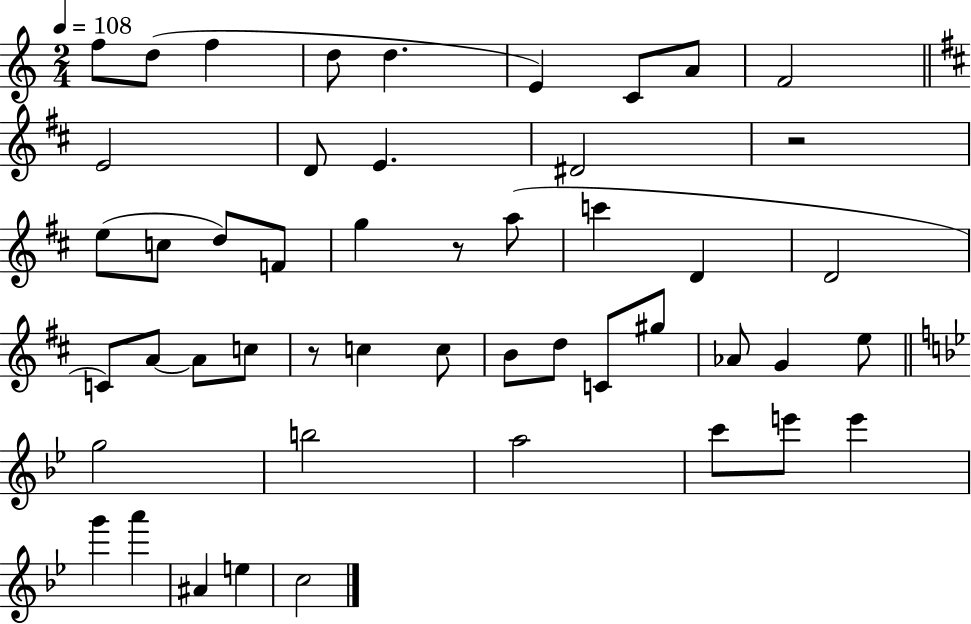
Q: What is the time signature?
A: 2/4